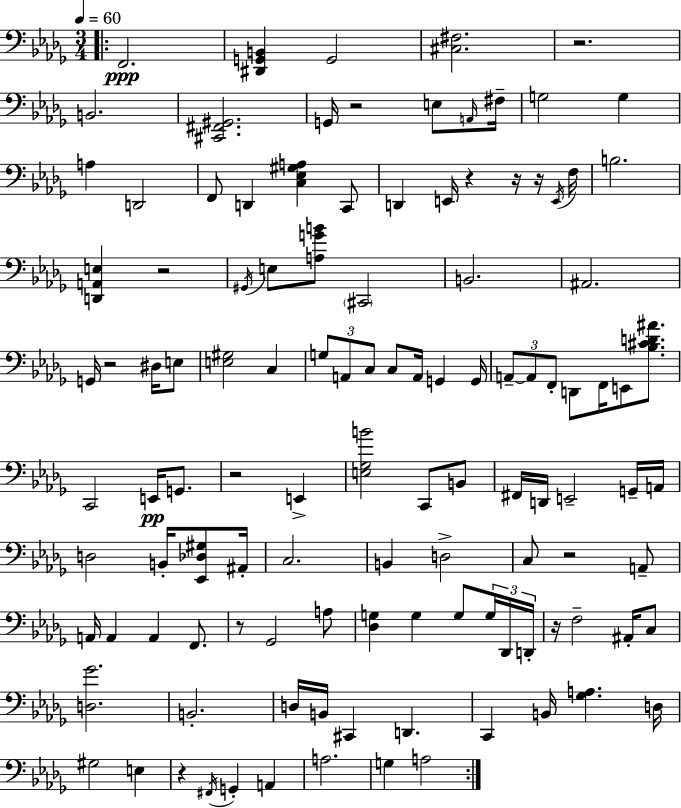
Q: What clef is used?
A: bass